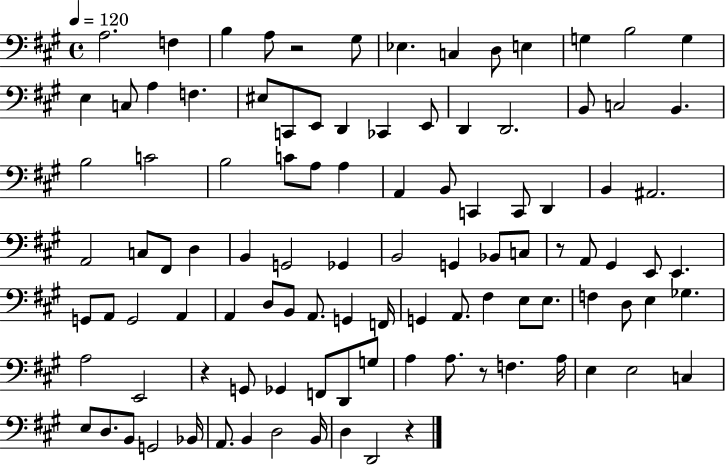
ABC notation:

X:1
T:
M:C
L:1/8
Q:1/4=120
K:A clef=bass
A,6 =F,2 | B,2 A, z4 G, | _E,3 =C,2 D, =E,2 | =G,2 B,4 =G,2 |
E,2 =C, A,2 =F,3 | ^E, =C,, =E,, D,,2 _C,,2 =E,, | D,,2 D,,6 | B,, =C,4 B,,3 |
B,4 =C4 | B,4 =C A, A,2 | A,,2 B,, =C,,2 =C,, D,,2 | B,,2 ^A,,6 |
A,,4 =C, F,, D,2 | B,,2 =G,,4 _G,,2 | B,,4 =G,,2 _B,, =C, | z A,, G,,2 E,, E,,3 |
=G,, A,, =G,,4 A,,2 | A,,2 D, B,, A,,3/2 =G,,2 =F,,/2 | =G,,2 A,,3/2 F,2 E, E,3/2 | =F,2 D, E,2 _G,3 |
A,4 E,,4 | z2 =G,, _G,,2 =F,, D,, =G, | A,2 A,3/2 z =F,3 A,/2 | E,2 E,4 =C,2 |
E, D,3/2 B,, =G,,4 _B,,/2 | A,,3/2 B,,2 D,4 B,,/2 | D,2 D,,4 z2 |]